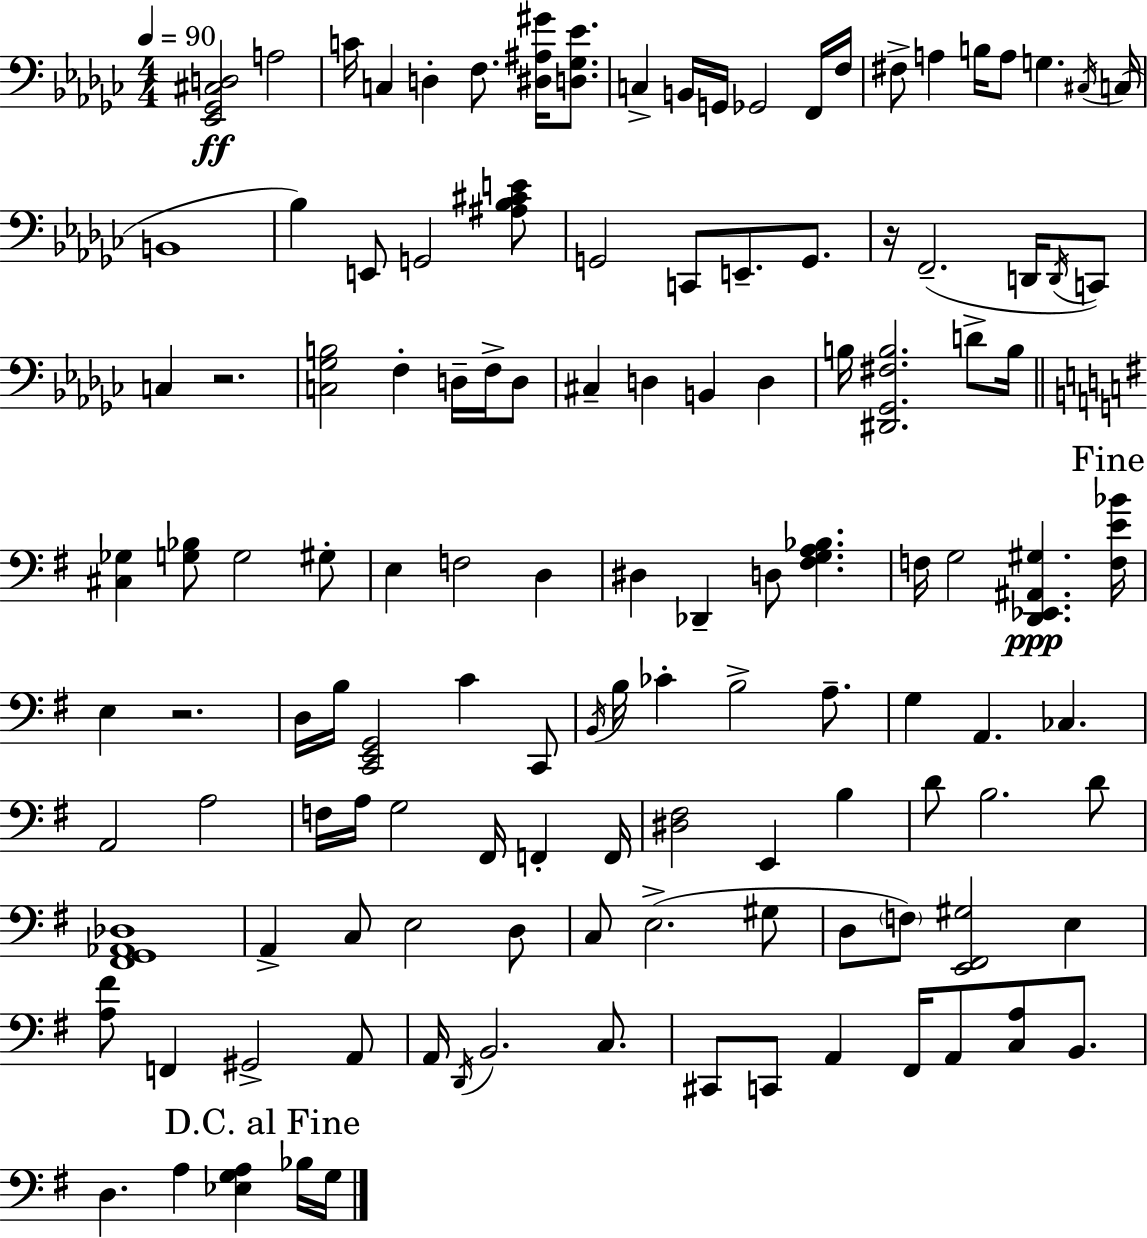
{
  \clef bass
  \numericTimeSignature
  \time 4/4
  \key ees \minor
  \tempo 4 = 90
  <ees, ges, cis d>2\ff a2 | c'16 c4 d4-. f8. <dis ais gis'>16 <d ges ees'>8. | c4-> b,16 g,16 ges,2 f,16 f16 | fis8-> a4 b16 a8 g4. \acciaccatura { cis16 } c16( | \break b,1 | bes4) e,8 g,2 <ais bes cis' e'>8 | g,2 c,8 e,8.-- g,8. | r16 f,2.--( d,16 \acciaccatura { d,16 }) c,8 | \break c4 r2. | <c ges b>2 f4-. d16-- f16-> d8 | cis4-- d4 b,4 d4 | b16 <dis, ges, fis b>2. d'8-> b16 | \break \bar "||" \break \key e \minor <cis ges>4 <g bes>8 g2 gis8-. | e4 f2 d4 | dis4 des,4-- d8 <fis g a bes>4. | f16 g2 <d, ees, ais, gis>4.\ppp <f e' bes'>16 | \break \once \override Score.RehearsalMark.break-visibility = #begin-of-line-invisible \once \override Score.RehearsalMark.self-alignment-X = #RIGHT \mark "Fine" e4 r2. | d16 b16 <c, e, g,>2 c'4 c,8 | \acciaccatura { b,16 } b16 ces'4-. b2-> a8.-- | g4 a,4. ces4. | \break a,2 a2 | f16 a16 g2 fis,16 f,4-. f,16 | <dis fis>2 e,4 b4 | d'8 b2. d'8 | \break <fis, g, aes, des>1 | a,4-> c8 e2 d8 | c8 e2.->( gis8 | d8 \parenthesize f8) <e, fis, gis>2 e4 | \break <a fis'>8 f,4 gis,2-> a,8 | a,16 \acciaccatura { d,16 } b,2. c8. | cis,8 c,8 a,4 fis,16 a,8 <c a>8 b,8. | d4. a4 <ees g a>4 bes16 g16 | \break \once \override Score.RehearsalMark.break-visibility = #begin-of-line-invisible \once \override Score.RehearsalMark.self-alignment-X = #RIGHT \mark "D.C. al Fine" \bar "|."
}